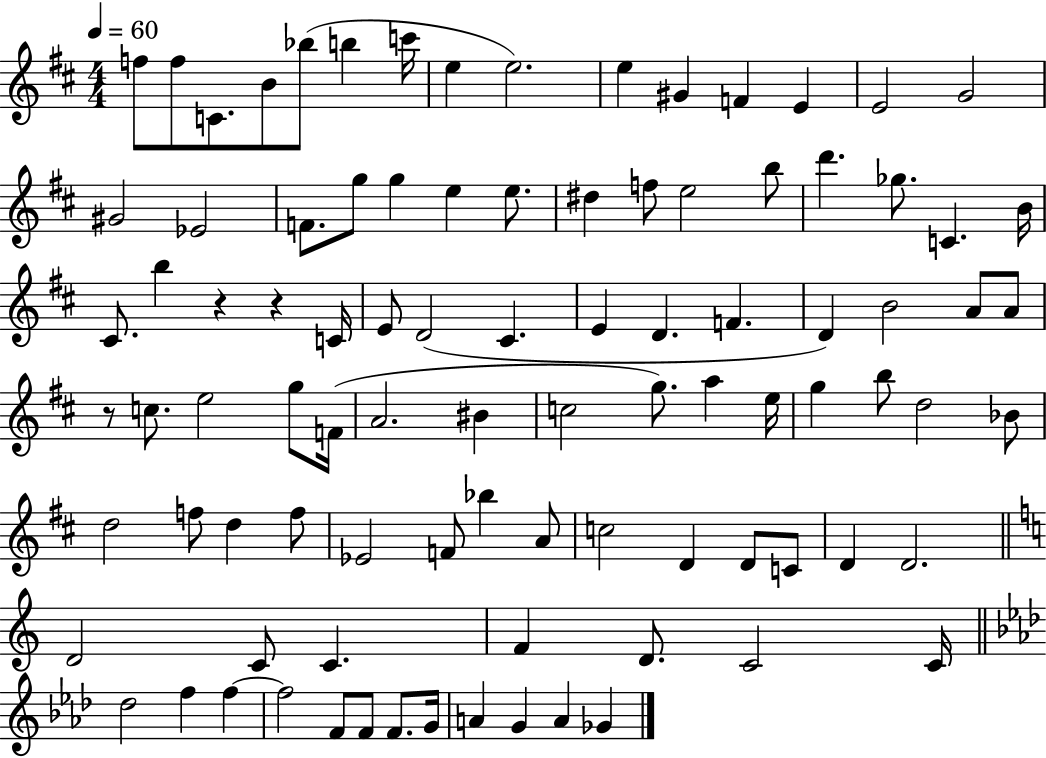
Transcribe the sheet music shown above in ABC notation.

X:1
T:
M:4/4
L:1/8
Q:1/4=60
K:D
=f =f =C3/2 B (_b =b2 =c'/2 | e2 e6) | e2 ^G2 =F2 E2 | E4 G4 |
^G4 _E4 | =F3/2 g g2 e2 e3/2 | ^d2 =f e4 b | d'3 _g3/2 =C3 B/2 |
C3/2 b2 z2 z2 =C/2 | E (D4 C3 | E2 D3 =F3 | D2) B4 A A |
z =c3/2 e4 g (=F/2 | A6 ^B2 | =c4 g3/2) a2 e/2 | g2 b d4 _B |
d4 =f d2 =f | _E4 =F _b2 A | =c4 D2 D =C | D2 D6 ||
K:C
D4 C C3 | F2 D3/2 C4 C/2 ||
K:Ab
d4 f2 f2- | f4 F F F3/2 G/2 | =A2 G2 =A2 _G2 |]